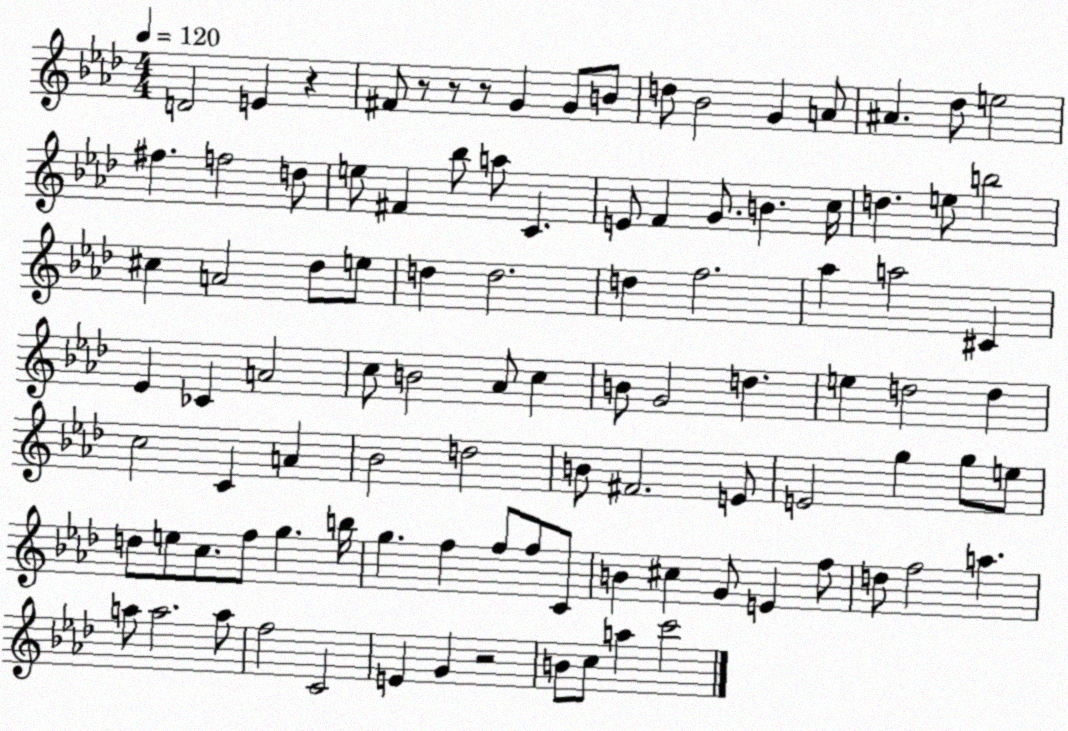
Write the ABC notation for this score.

X:1
T:
M:4/4
L:1/8
Q:1/4=120
K:Ab
=D4 =E2 z2 | ^F z z z G2 G =B | =d B4 G2 =A | ^A3 d =e4 |
^f3 =f4 =d | =e ^F2 b =a C3 | =E F2 G3/2 =B3 c/2 | =d3 =e =b4 |
^c2 =A4 d =e | =d2 =d6 | =d2 f6 | a2 =a4 ^C2 |
E2 _C2 =A4 | c =B4 A c2 | =B G4 =d3 | =e2 =d4 =d2 |
c4 C2 =A2 | B4 =d4 | =B ^F6 =E | =E4 g2 g =e |
=d =e c3/2 f g3 =b/2 | g3 f2 f f C | =B2 ^c2 G =E2 f | =d f4 =a3 |
=a =a6 =a | f4 C4 | =E2 G2 z4 | =B c =a2 c'4 |]